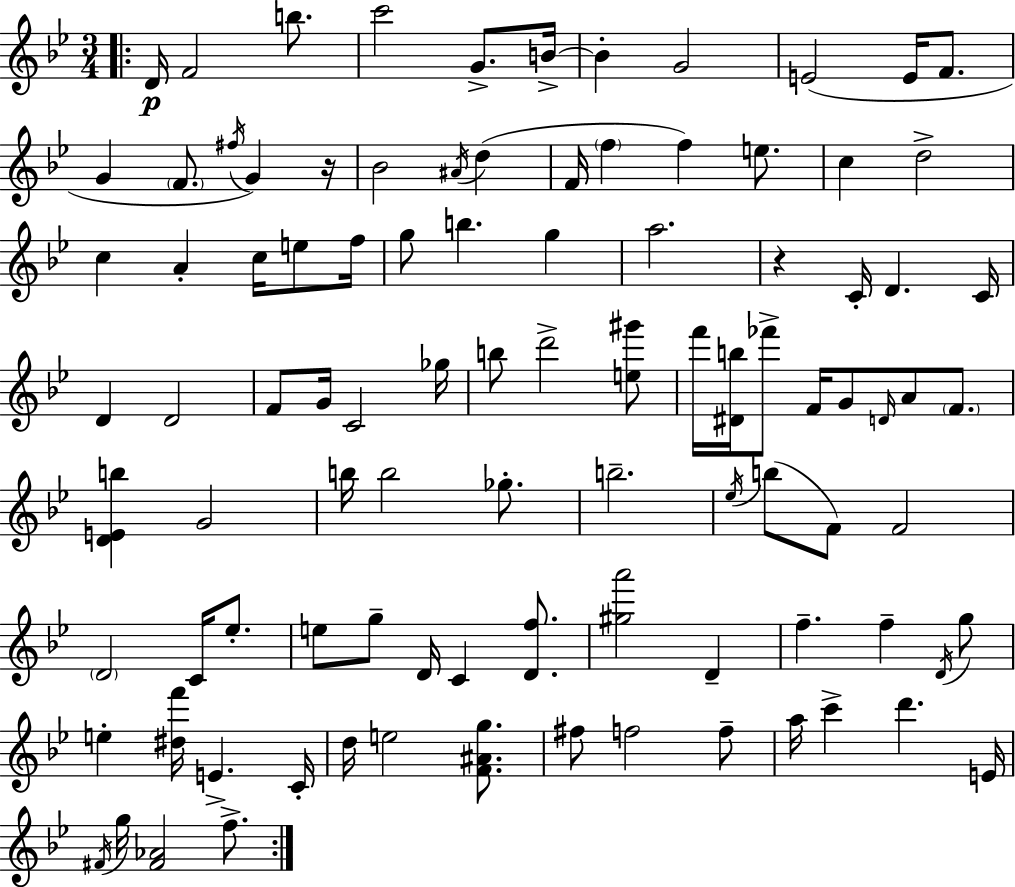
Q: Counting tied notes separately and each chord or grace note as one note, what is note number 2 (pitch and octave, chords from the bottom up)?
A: F4